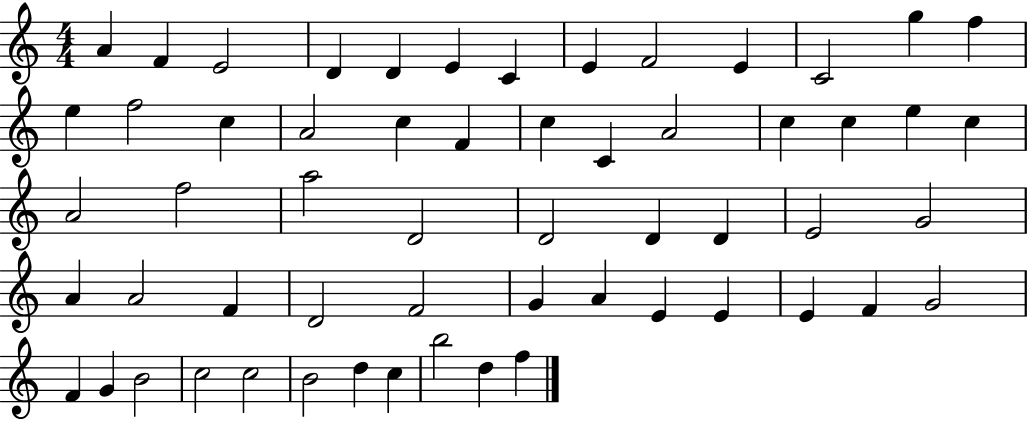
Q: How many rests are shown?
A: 0